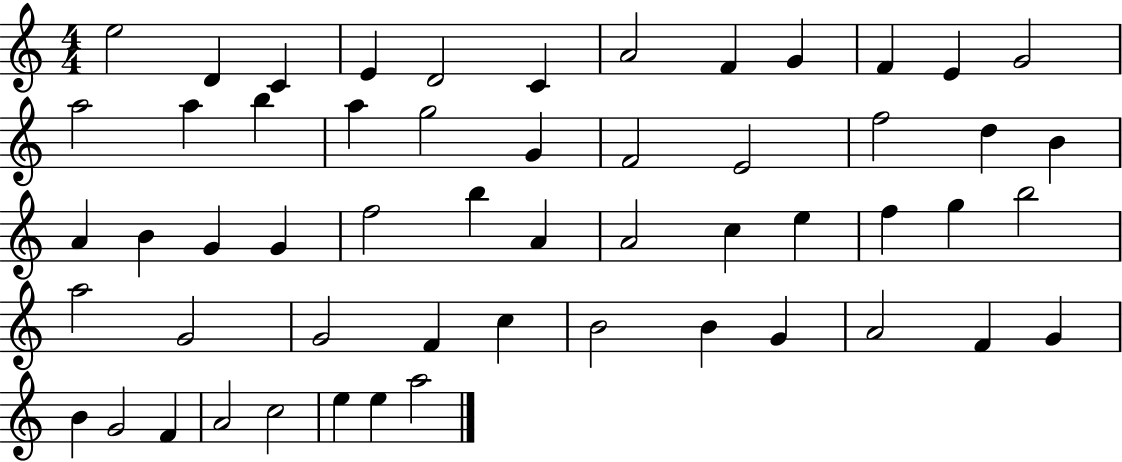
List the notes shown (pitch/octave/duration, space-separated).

E5/h D4/q C4/q E4/q D4/h C4/q A4/h F4/q G4/q F4/q E4/q G4/h A5/h A5/q B5/q A5/q G5/h G4/q F4/h E4/h F5/h D5/q B4/q A4/q B4/q G4/q G4/q F5/h B5/q A4/q A4/h C5/q E5/q F5/q G5/q B5/h A5/h G4/h G4/h F4/q C5/q B4/h B4/q G4/q A4/h F4/q G4/q B4/q G4/h F4/q A4/h C5/h E5/q E5/q A5/h